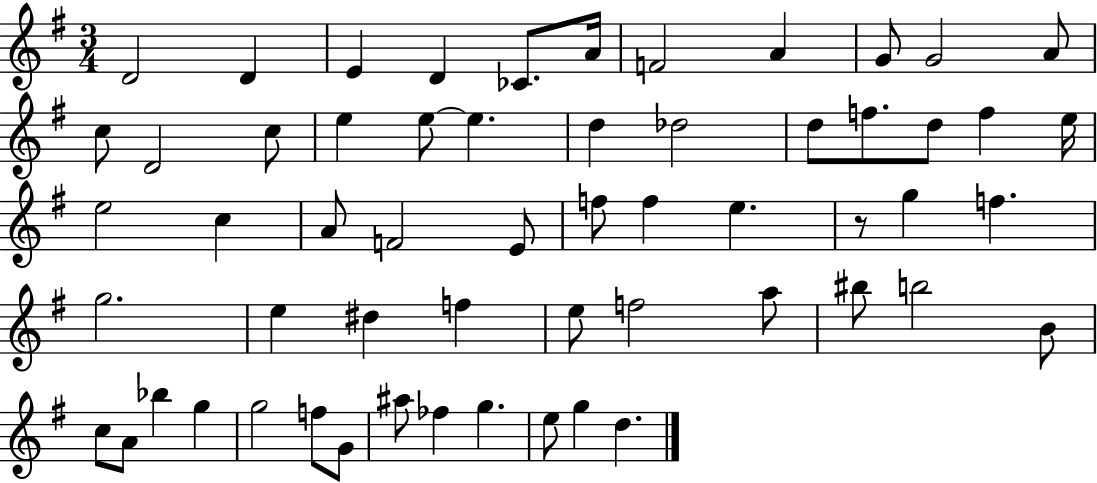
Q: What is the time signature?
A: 3/4